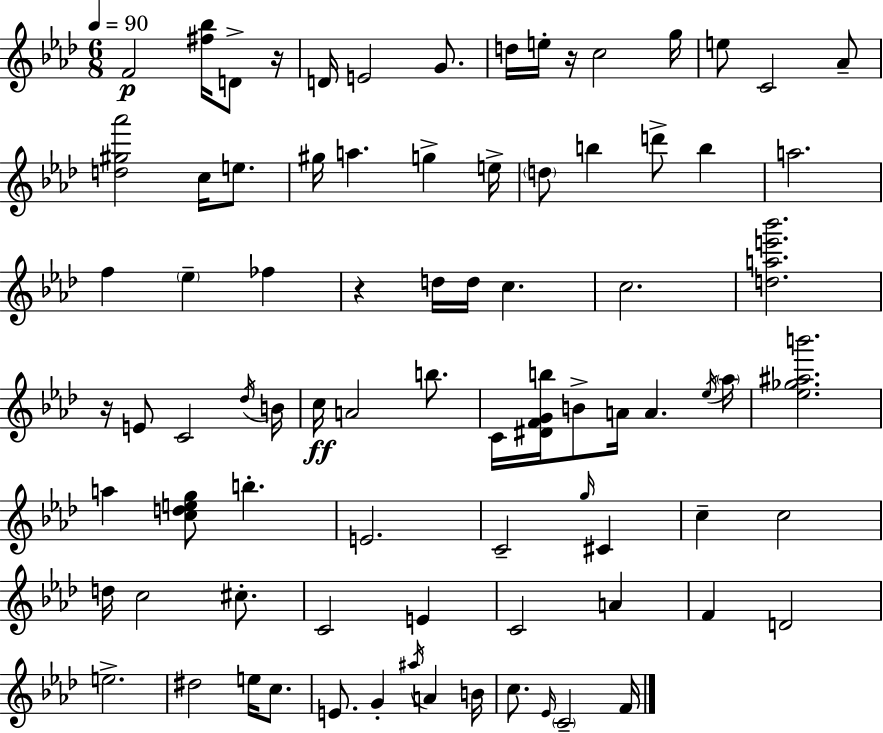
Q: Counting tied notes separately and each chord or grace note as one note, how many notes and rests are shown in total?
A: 83